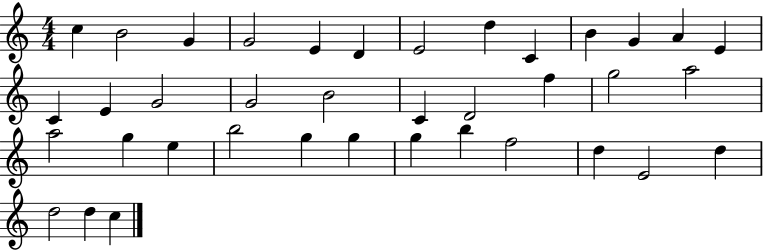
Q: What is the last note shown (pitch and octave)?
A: C5